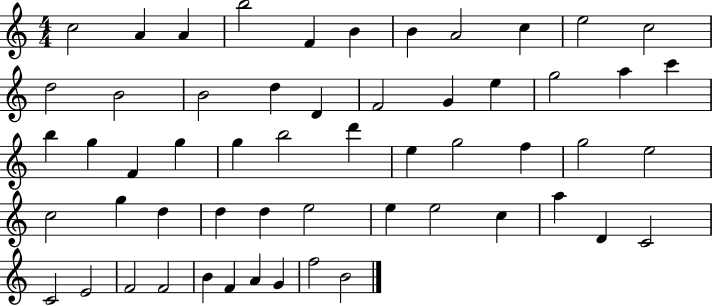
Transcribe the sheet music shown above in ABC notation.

X:1
T:
M:4/4
L:1/8
K:C
c4 A2 A2 | b4 F2 B2 | B2 A4 c2 | e4 c4 |
d4 B4 | B4 d2 D2 | F4 G2 e2 | g4 a2 c'2 |
b2 g2 F2 g2 | g2 b4 d'2 | e2 g4 f2 | g4 e4 |
c4 g2 d2 | d2 d2 e4 | e2 e4 c2 | a2 D2 C4 |
C4 E4 | F4 F4 | B2 F2 A2 G2 | f4 B4 |]